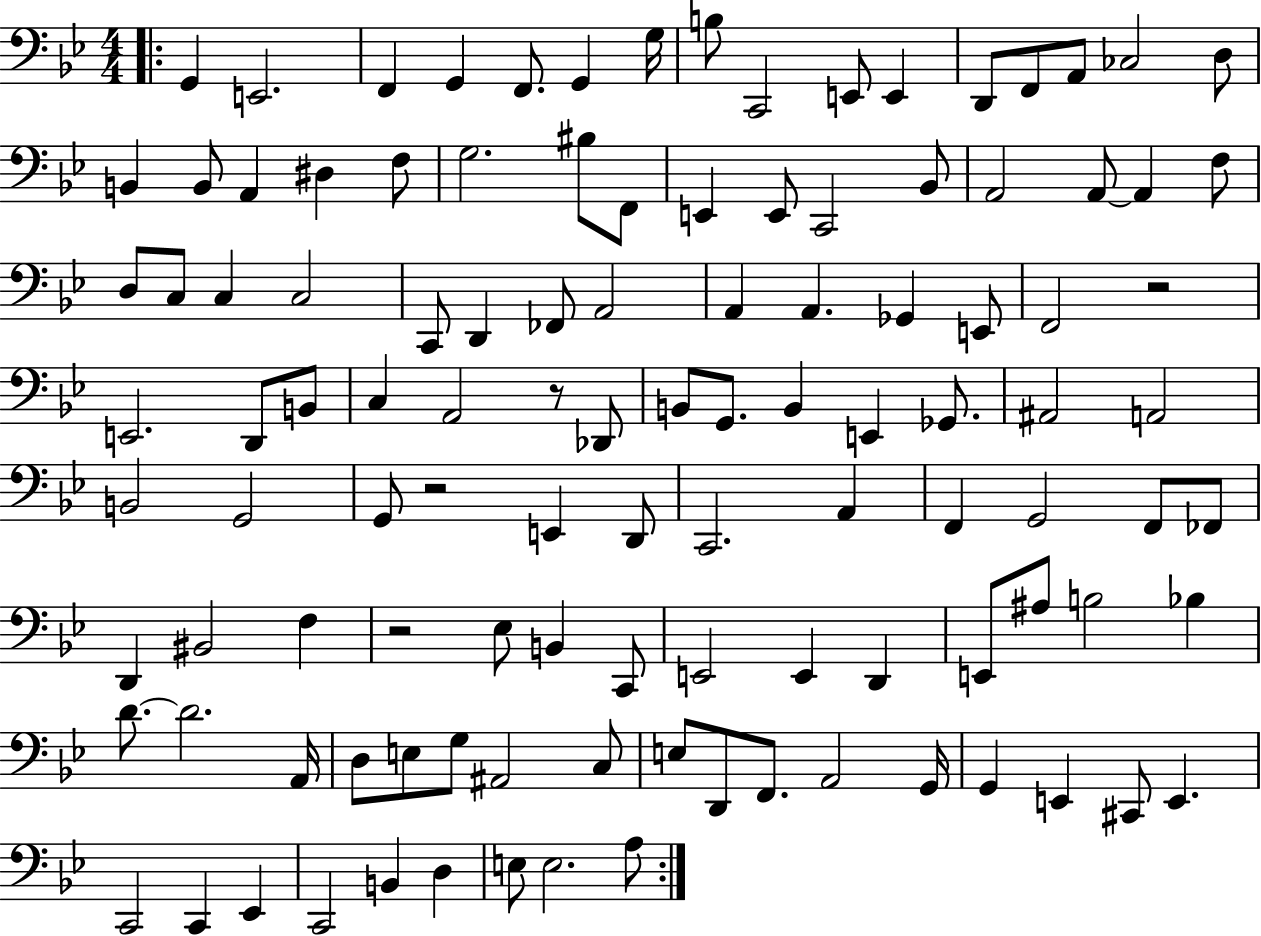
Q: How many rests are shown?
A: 4